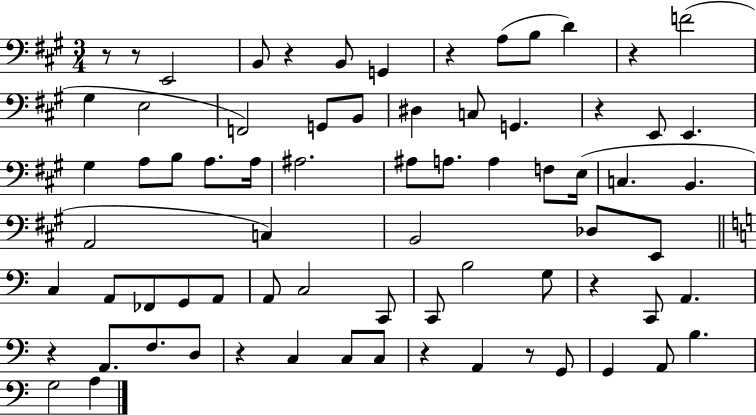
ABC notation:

X:1
T:
M:3/4
L:1/8
K:A clef=bass
z z E,,4 | B,, z2 B,, =G,,2 | z2 (A, B, D2) | z2 (=F4 |
G,2 E,4 | =F,,4) =G,, B,, | ^D,2 =C, =G,,3 | z2 E,, E,,3 |
G,2 A, B, A,3/2 A,/2 | ^A,6 | ^A, =A,3/2 =A,2 =F, (E,/2 | =C,3 B,,3 |
A,,4 =C,2) | B,,4 _D, E,, ||
K:Am clef=bass
C,2 A,, _F,, G,, A,, | A,, C,4 C,, | C,, B,4 G, | z2 C,, A,,3 |
z2 A,,3/2 F,3/2 D, | z2 C,2 C, C, | z2 A,,2 z G,, | G,,2 A,, B,3 |
G,4 A,2 |]